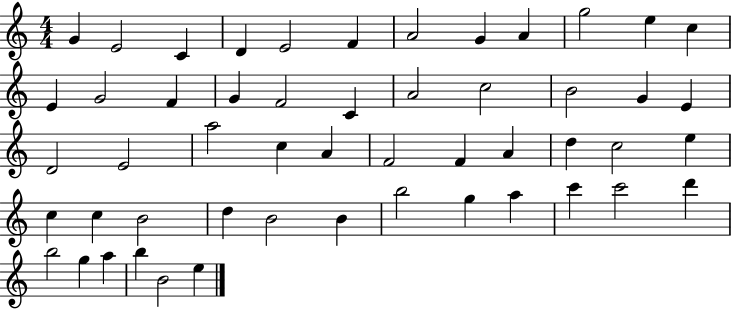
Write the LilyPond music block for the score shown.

{
  \clef treble
  \numericTimeSignature
  \time 4/4
  \key c \major
  g'4 e'2 c'4 | d'4 e'2 f'4 | a'2 g'4 a'4 | g''2 e''4 c''4 | \break e'4 g'2 f'4 | g'4 f'2 c'4 | a'2 c''2 | b'2 g'4 e'4 | \break d'2 e'2 | a''2 c''4 a'4 | f'2 f'4 a'4 | d''4 c''2 e''4 | \break c''4 c''4 b'2 | d''4 b'2 b'4 | b''2 g''4 a''4 | c'''4 c'''2 d'''4 | \break b''2 g''4 a''4 | b''4 b'2 e''4 | \bar "|."
}